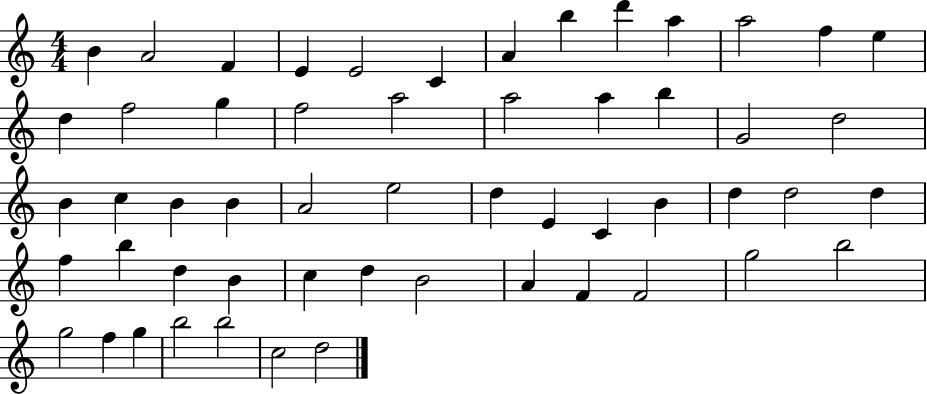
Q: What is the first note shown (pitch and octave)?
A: B4